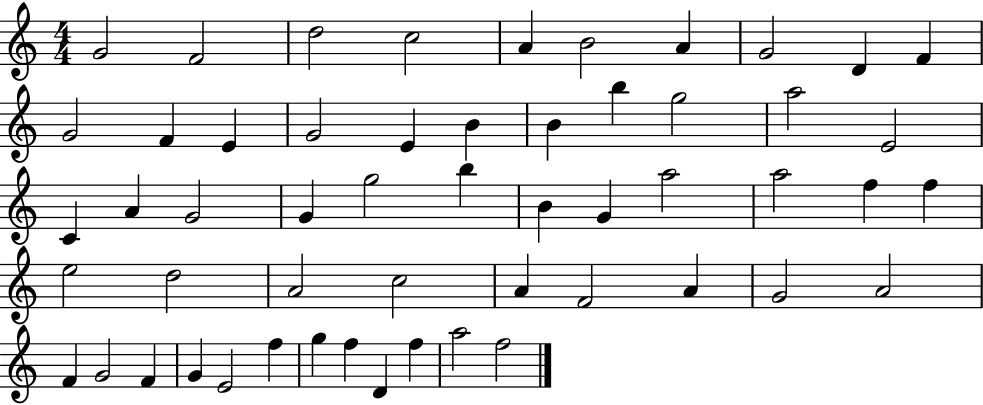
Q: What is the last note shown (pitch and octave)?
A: F5